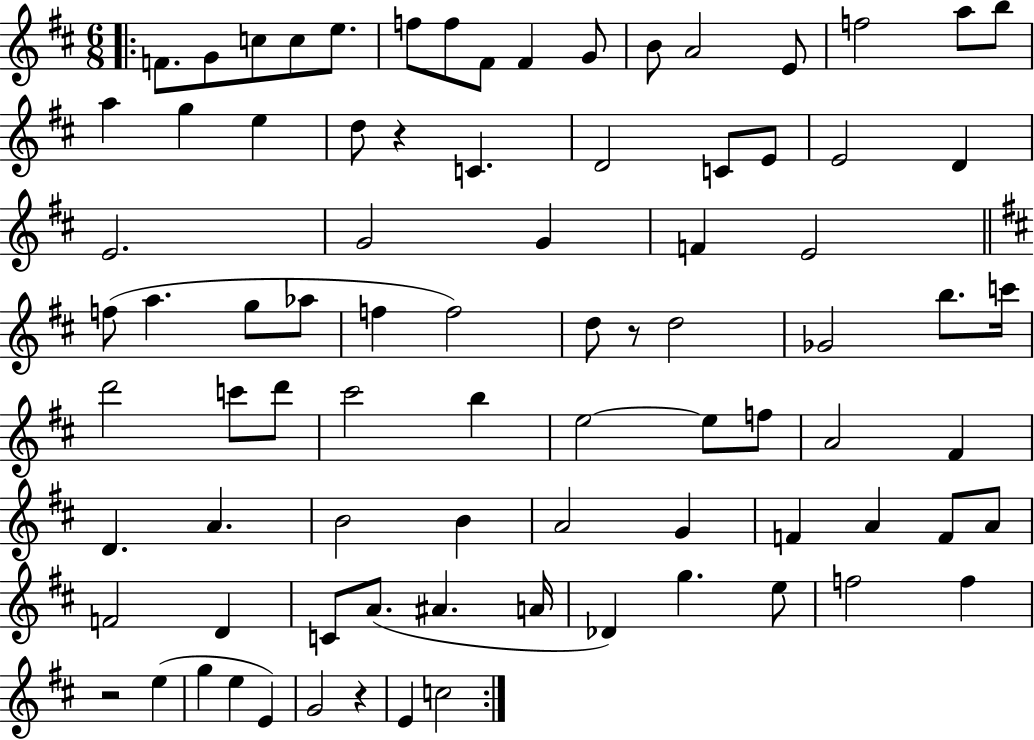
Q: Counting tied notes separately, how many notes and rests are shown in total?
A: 84